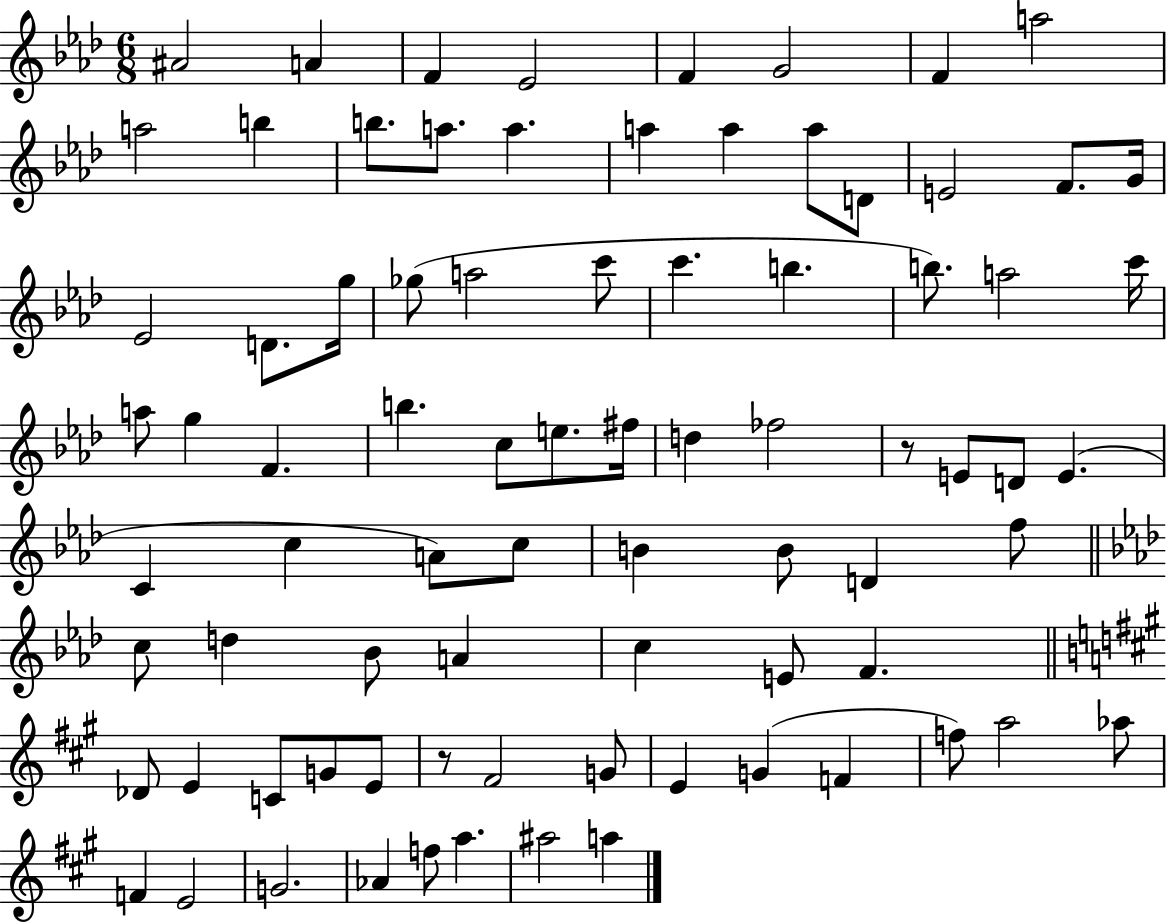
X:1
T:
M:6/8
L:1/8
K:Ab
^A4 =A2 | F2 E4 | F2 G4 | F2 =a4 |
=a4 =b2 | =b3/2 =a3/2 =a3 | =a2 =a2 =a =D | =E4 F3/2 G/2 |
E4 =D3/2 g/2 | (_g =a4 c' | c'3 =b3 | =b3/2) =a4 c'/2 |
=a g2 F3 | =b3 c =e3/2 ^f/2 | =d2 _f4 | z =E =D (=E3 |
C2 c2 =A) c | =B2 =B =D2 f ||
K:Ab
c =d2 B =A2 | c2 =E F3 ||
K:A
_D E2 =C =G E | z F4 =G | E2 (=G2 =F2 | =f) a4 _a |
=F2 E4 | =G6 | _A2 =f =a3 | ^a4 =a2 |]